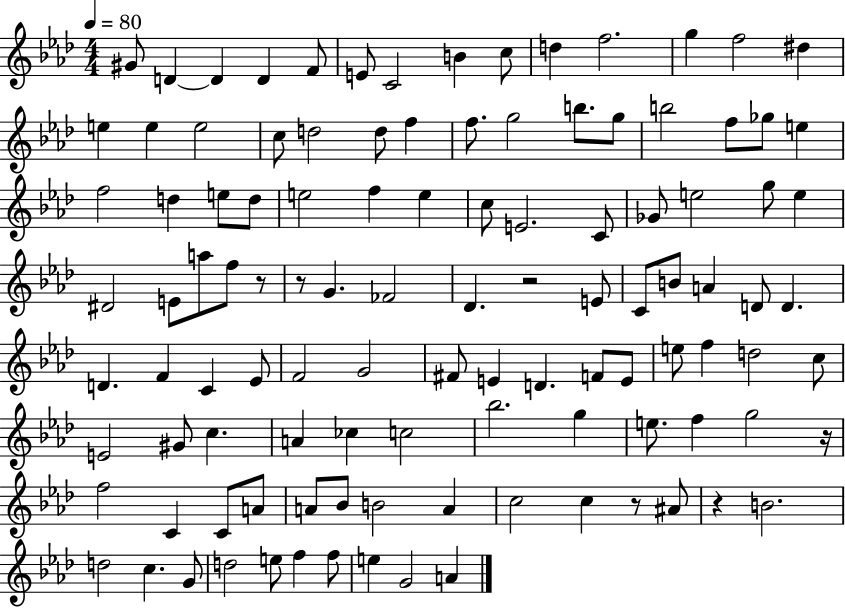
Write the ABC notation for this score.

X:1
T:
M:4/4
L:1/8
Q:1/4=80
K:Ab
^G =D2- =D2 =D2 F | =E C4 =B2 c | =d2 f6 | g2 f4 ^d2 |
=e2 =e2 =e4 | c =d4 =d f2 | f3/2 g4 =b3/2 g | =b4 f _g =e2 |
f4 =d2 =e =d | =e4 f2 =e2 | c =E6 C | _G =e4 =g =e2 |
^D4 =E =a f z | z G3 _F4 | D3 z4 =E | C =B =A2 =D =D3 |
=D3 F2 C2 E | F4 G4 | ^F =E2 =D3 =F =E | =e f2 =d4 c |
=E4 ^G c3 | =A2 _c2 =c4 | b6 g2 | =e3/2 f2 g4 z/2 |
f4 C2 C =A | =A B =B4 =A2 | c4 c2 z ^A | z2 =B6 |
=d4 c3 G | =d4 =e f2 f | =e2 G4 =A2 |]